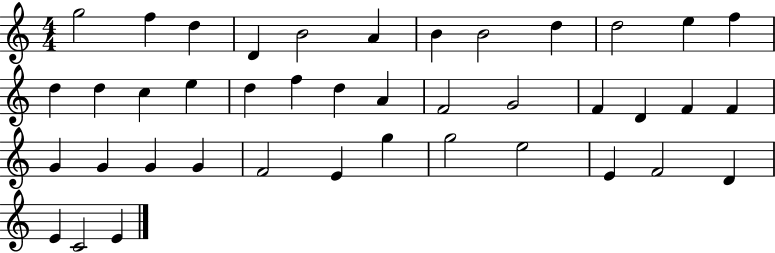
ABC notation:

X:1
T:
M:4/4
L:1/8
K:C
g4 f2 d2 | D2 B4 A2 | B2 B4 d2 | d4 e2 f2 |
d2 d2 c2 e2 | d2 f2 d2 A2 | F4 G4 | F2 D2 F2 F2 |
G2 G2 G2 G2 | F4 E2 g2 | g4 e4 | E2 F4 D2 |
E2 C4 E2 |]